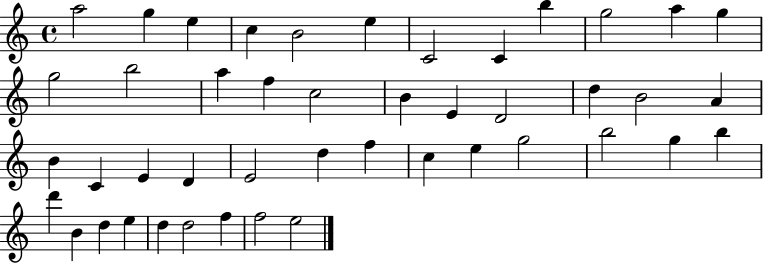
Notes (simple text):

A5/h G5/q E5/q C5/q B4/h E5/q C4/h C4/q B5/q G5/h A5/q G5/q G5/h B5/h A5/q F5/q C5/h B4/q E4/q D4/h D5/q B4/h A4/q B4/q C4/q E4/q D4/q E4/h D5/q F5/q C5/q E5/q G5/h B5/h G5/q B5/q D6/q B4/q D5/q E5/q D5/q D5/h F5/q F5/h E5/h